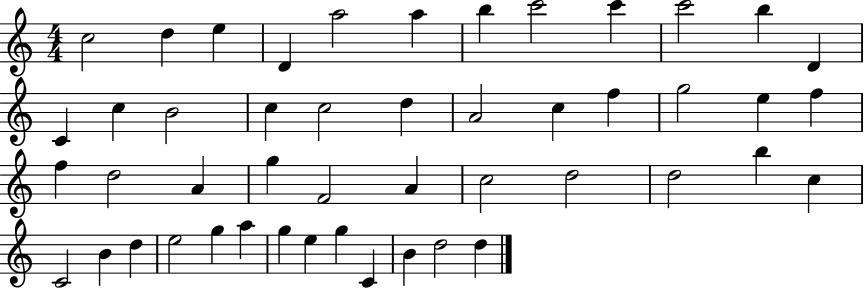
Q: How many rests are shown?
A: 0